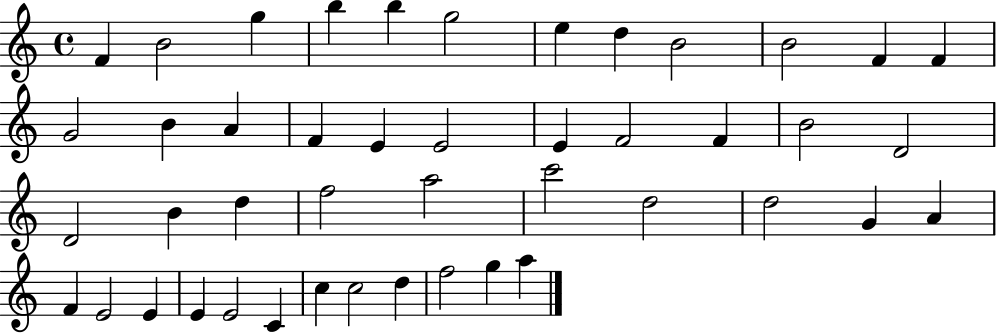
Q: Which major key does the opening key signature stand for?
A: C major